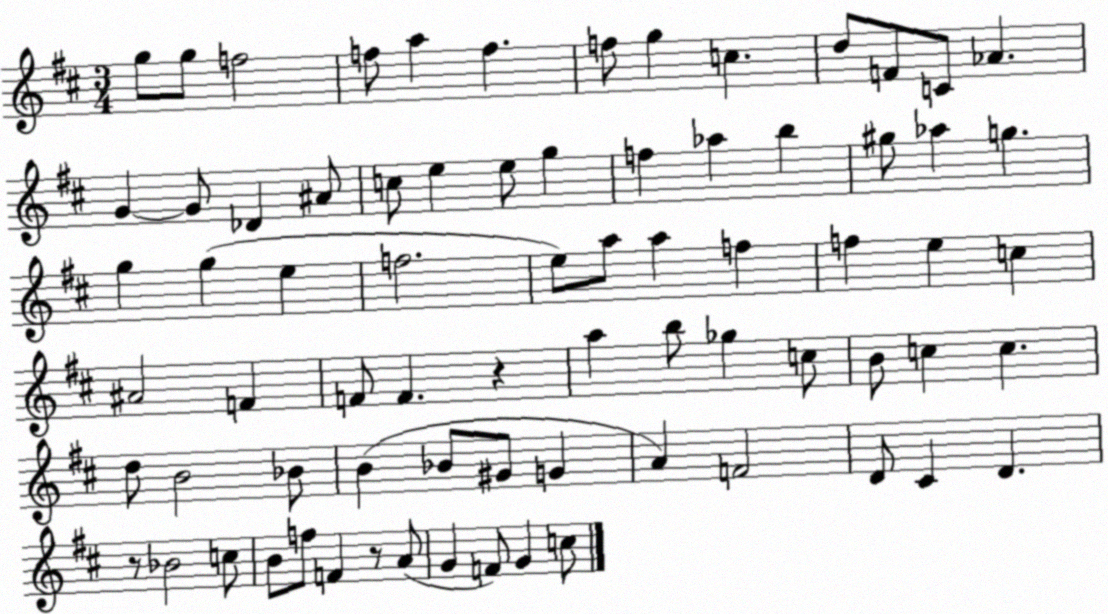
X:1
T:
M:3/4
L:1/8
K:D
g g =f4 | =f a2 =f3 | =f g2 =c3 | d =F =C _A3 |
G2- G _D2 ^A | =c e2 e g2 | =f2 _a2 b2 | ^g _a2 =g3 |
g2 (g2 e2 | =f6 | e) a a2 =f2 | =f2 e2 =c2 |
^A4 =F2 | =F =F3 z2 | a2 b _g2 =c | B =c2 =c3 |
d B4 _B | (B2 _B ^G =G2 | A2) =F4 | D C2 D3 |
z _B4 =c | B =f =F2 z (A | G2 =F) G2 =c |]